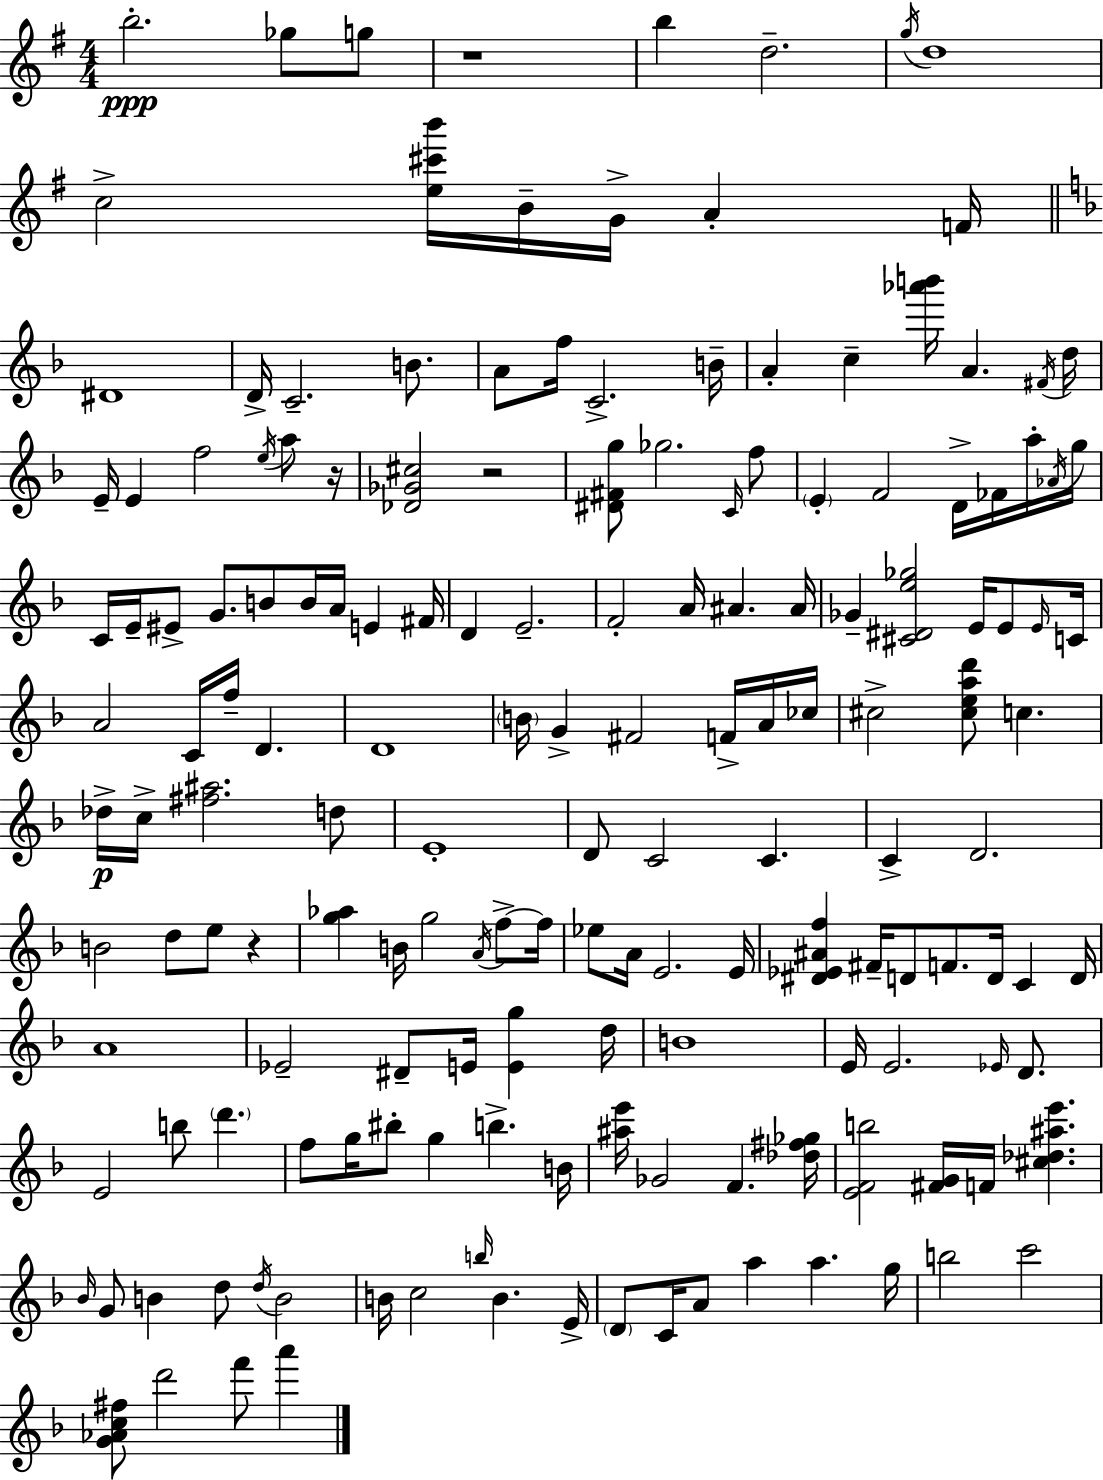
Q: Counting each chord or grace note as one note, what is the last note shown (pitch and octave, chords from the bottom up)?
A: A6